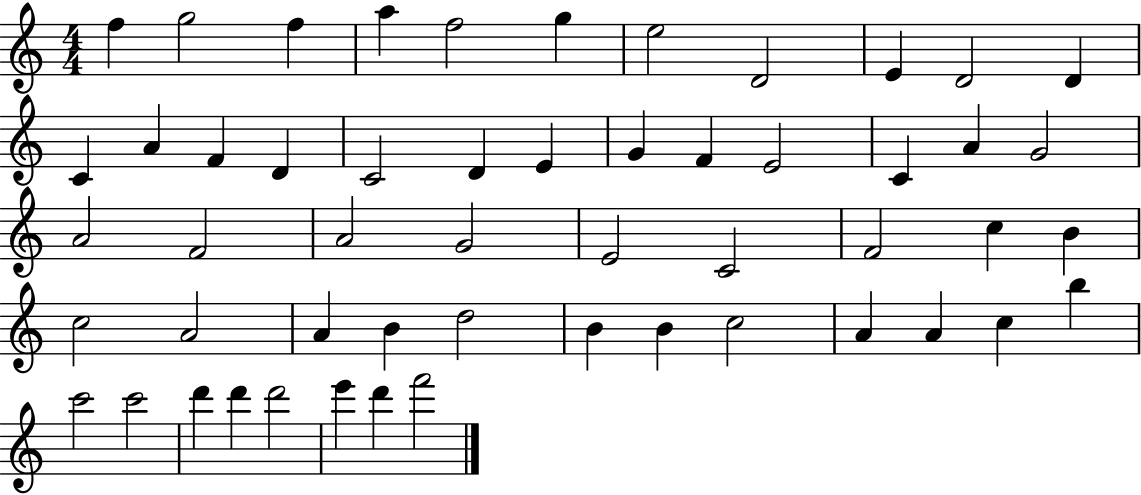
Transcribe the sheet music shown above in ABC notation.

X:1
T:
M:4/4
L:1/8
K:C
f2 g4 f2 | a2 f4 g2 | e4 D4 | E2 D4 D2 |
C2 A2 F2 D2 | C4 D2 E2 | G2 F2 E4 | C2 A2 G4 |
A4 F4 | A4 G4 | E4 C4 | F4 c2 B2 |
c4 A4 | A2 B2 d4 | B2 B2 c4 | A2 A2 c2 b2 |
c'4 c'4 | d'2 d'2 d'4 | e'2 d'2 f'4 |]